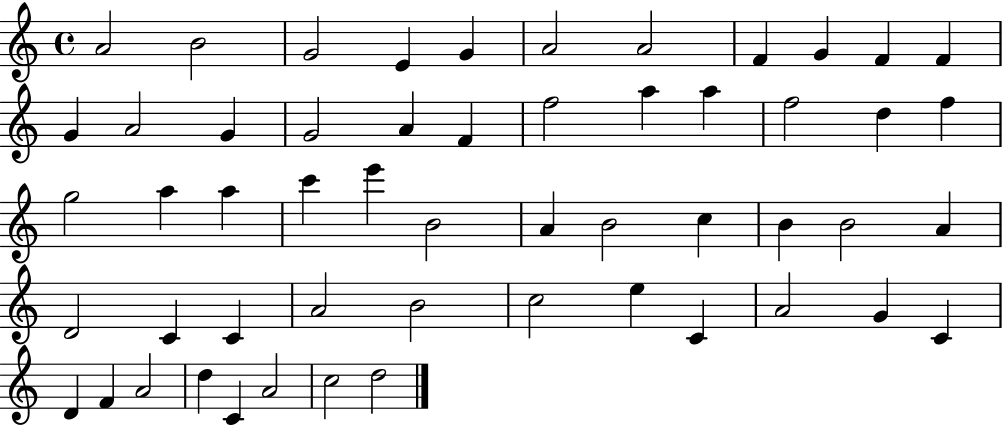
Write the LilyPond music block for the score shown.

{
  \clef treble
  \time 4/4
  \defaultTimeSignature
  \key c \major
  a'2 b'2 | g'2 e'4 g'4 | a'2 a'2 | f'4 g'4 f'4 f'4 | \break g'4 a'2 g'4 | g'2 a'4 f'4 | f''2 a''4 a''4 | f''2 d''4 f''4 | \break g''2 a''4 a''4 | c'''4 e'''4 b'2 | a'4 b'2 c''4 | b'4 b'2 a'4 | \break d'2 c'4 c'4 | a'2 b'2 | c''2 e''4 c'4 | a'2 g'4 c'4 | \break d'4 f'4 a'2 | d''4 c'4 a'2 | c''2 d''2 | \bar "|."
}